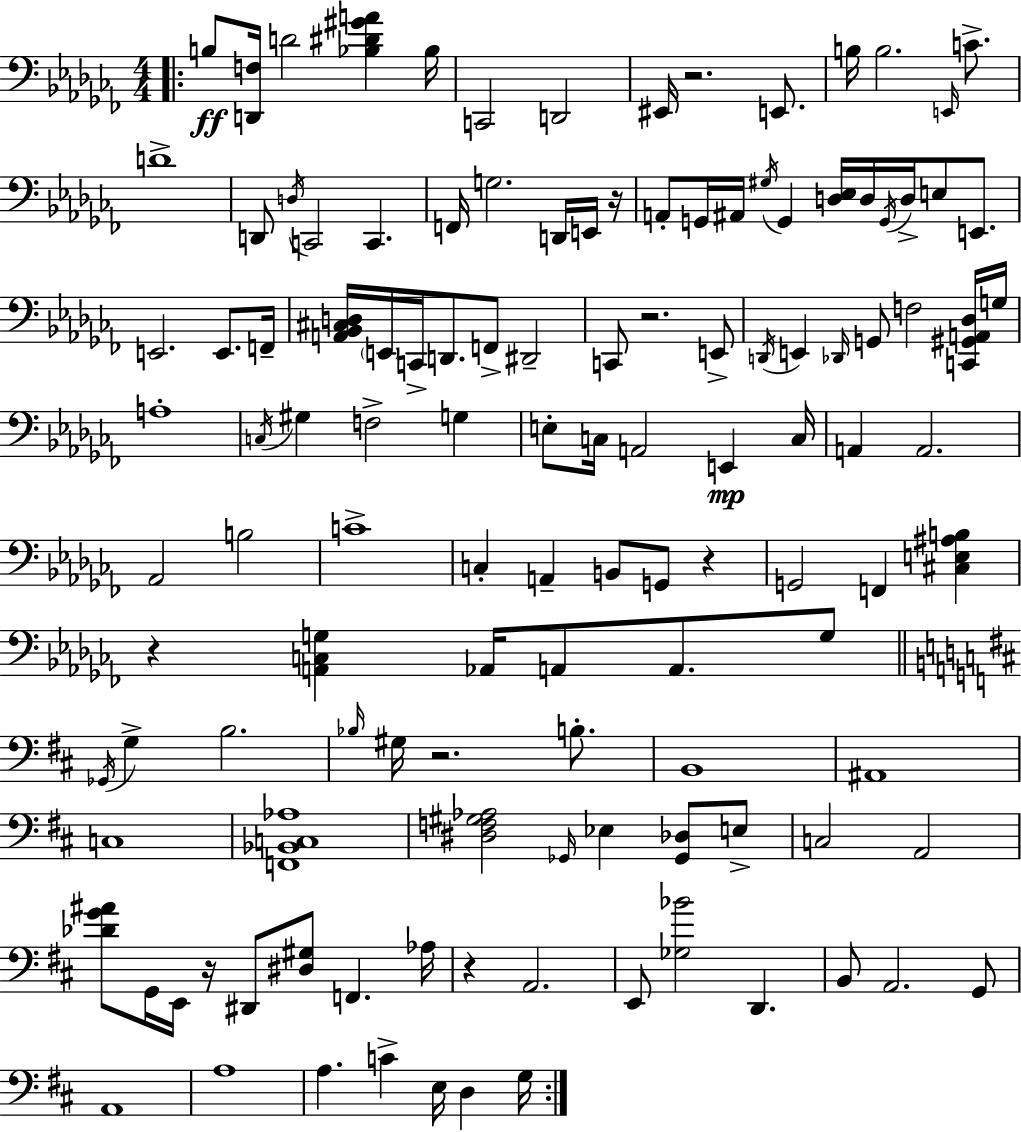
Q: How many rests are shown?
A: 8